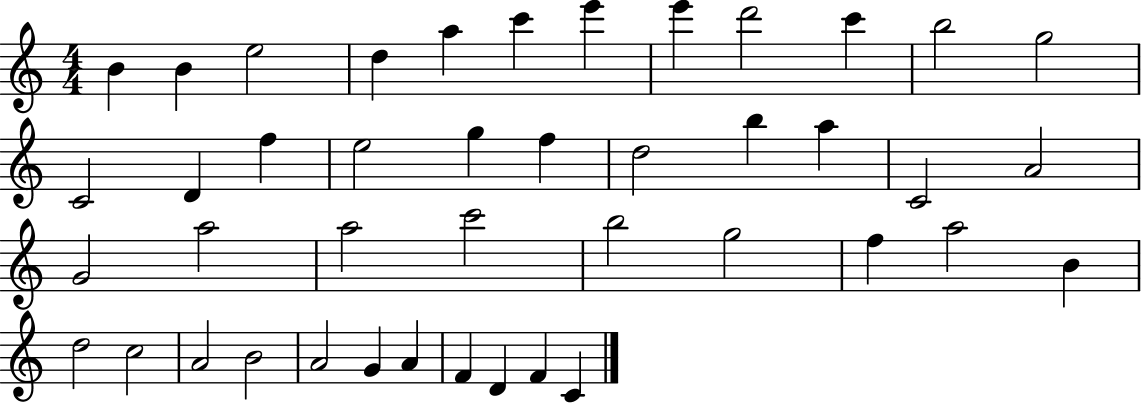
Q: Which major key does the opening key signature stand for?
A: C major